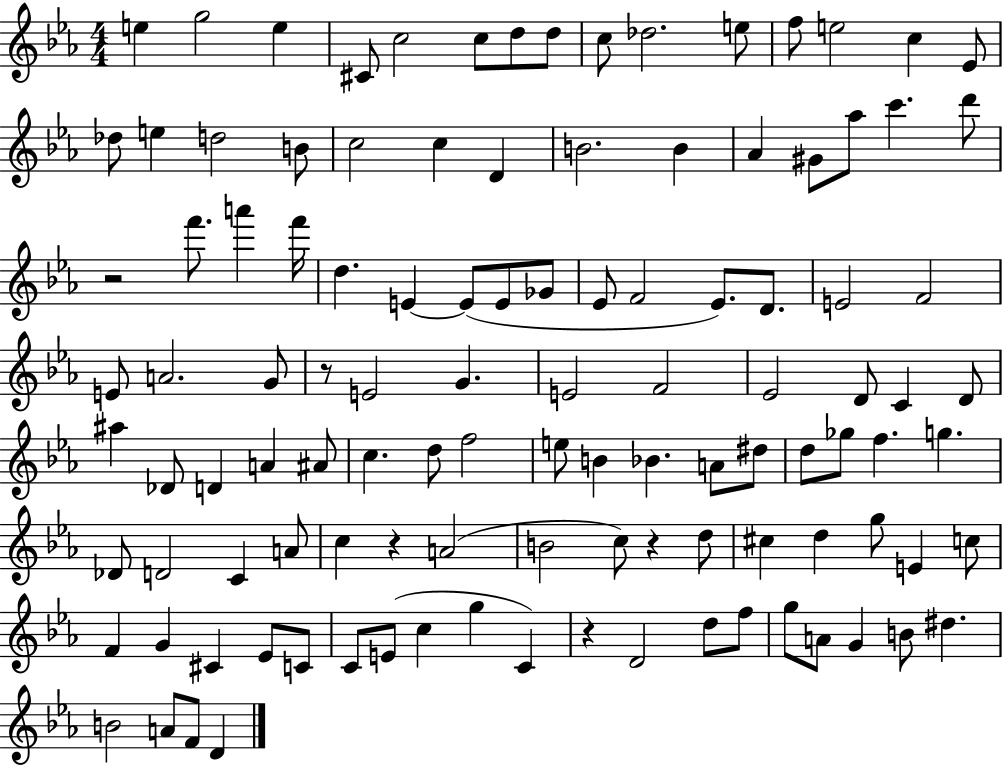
{
  \clef treble
  \numericTimeSignature
  \time 4/4
  \key ees \major
  e''4 g''2 e''4 | cis'8 c''2 c''8 d''8 d''8 | c''8 des''2. e''8 | f''8 e''2 c''4 ees'8 | \break des''8 e''4 d''2 b'8 | c''2 c''4 d'4 | b'2. b'4 | aes'4 gis'8 aes''8 c'''4. d'''8 | \break r2 f'''8. a'''4 f'''16 | d''4. e'4~ e'8( e'8 ges'8 | ees'8 f'2 ees'8.) d'8. | e'2 f'2 | \break e'8 a'2. g'8 | r8 e'2 g'4. | e'2 f'2 | ees'2 d'8 c'4 d'8 | \break ais''4 des'8 d'4 a'4 ais'8 | c''4. d''8 f''2 | e''8 b'4 bes'4. a'8 dis''8 | d''8 ges''8 f''4. g''4. | \break des'8 d'2 c'4 a'8 | c''4 r4 a'2( | b'2 c''8) r4 d''8 | cis''4 d''4 g''8 e'4 c''8 | \break f'4 g'4 cis'4 ees'8 c'8 | c'8 e'8( c''4 g''4 c'4) | r4 d'2 d''8 f''8 | g''8 a'8 g'4 b'8 dis''4. | \break b'2 a'8 f'8 d'4 | \bar "|."
}